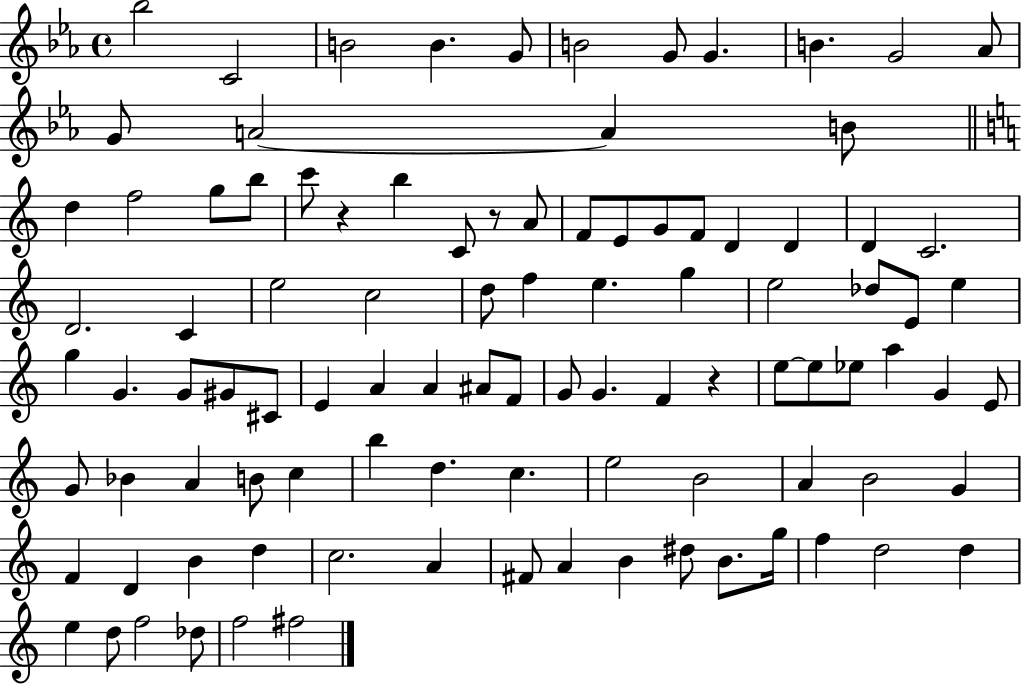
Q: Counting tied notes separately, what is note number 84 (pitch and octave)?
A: B4